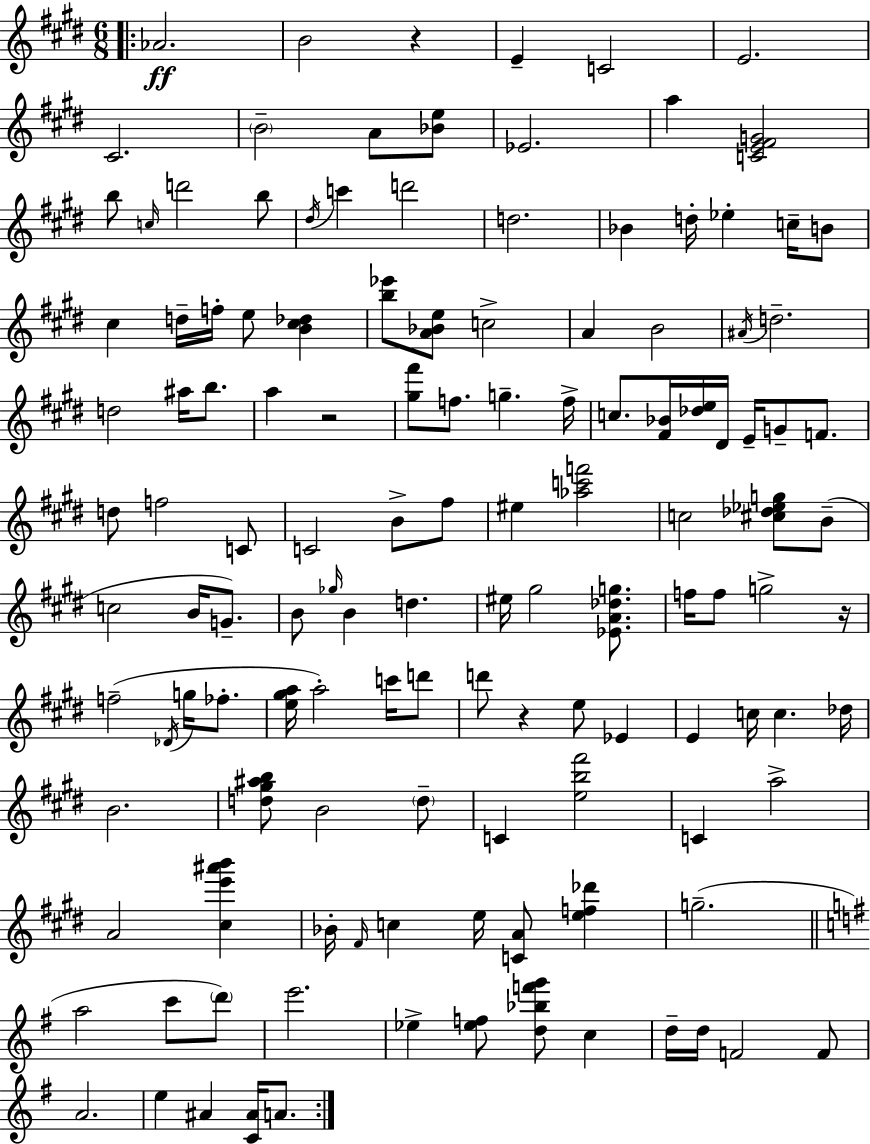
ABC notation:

X:1
T:
M:6/8
L:1/8
K:E
|: !ff!_A6 | B4 z2 | !tenuto!E2 =C4 | E6 |
C6 | !tenuto!B4 A [_Be] | _E6 | a2 [=CEF=G]4 |
b {=c/2} =d'4 b | {/d/2} =c'2 =d'4 | =d6 | _B2 .=d/2 ._e2 !tenuto!=c/2 =B |
c2 !tenuto!=d/2 .=f/2 e [Bc_d]2 | [b_e'] [A_B=e] !accent!=c4 | A2 B4 | {/^A/2} !tenuto!=d6 |
=d4 ^a/2 b3/2 | a2 z4 | [gf'] =f3/2 !tenuto!=g3 !accent!=f/2 | =c3/2 [F_B]/2 [_de]/2 ^D/2 !tenuto!E/2 !tenuto!=G =F3/2 |
=d =f4 =C | =C4 !accent!B f | ^e2 [_a=c'=f']4 | =c4 [^c_d_e=g] (!tenuto!B |
=c4 B/2 !tenuto!=G3/2) | B {_g/2} B2 =d3 | ^e/2 g4 [_EA_d=g]3/2 | =f/2 =f !accent!=g4 z/2 |
(!tenuto!=f4 {/_D/2} =g/2 ._f3/2 | [ega]/2 .a4) =c'/2 =d' | =d' z2 e _E2 | E2 =c/2 =c3 _d/2 |
B6 | [=dg^ab] B4 !tenuto!=d | =C2 [ebf']4 | =C2 !accent!a4 |
A4 [ce'^a'b']2 | ._B/2 {F/2} =c2 e/2 [=CA] [e=f_d']2 | (!tenuto!=g6 ||
K:Em
a4 c' d') | e'6 | !accent!_e2 [_e=f] [d_b=f'g'] c2 | !tenuto!d/2 d/2 =F4 =F |
A6 | e2 ^A2 [C^A]/2 =A3/2 :|